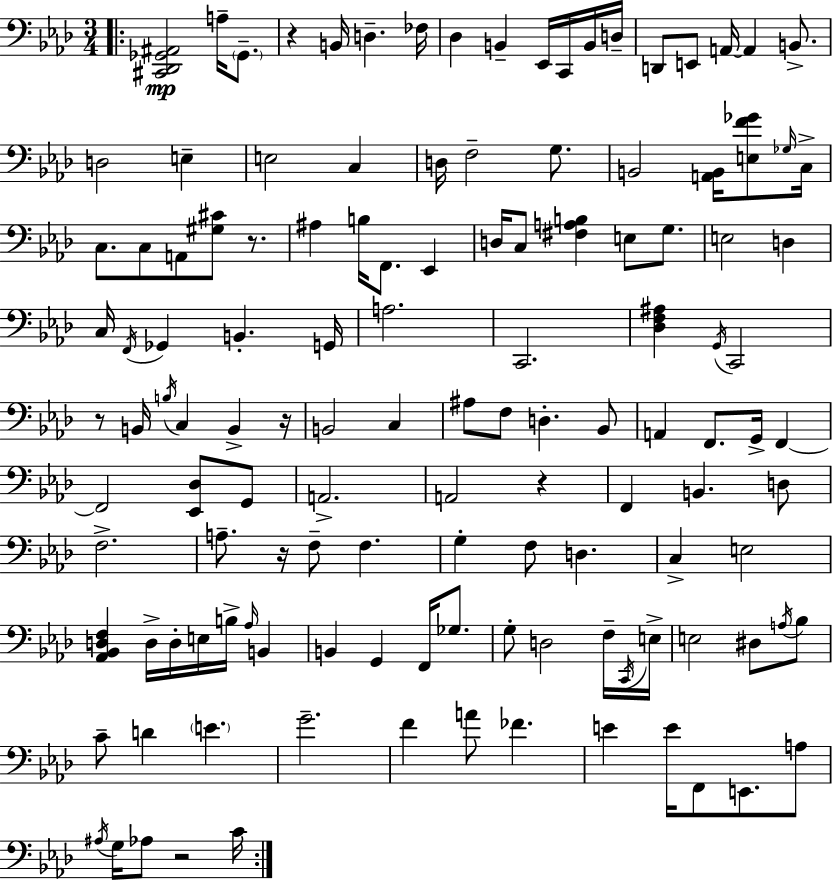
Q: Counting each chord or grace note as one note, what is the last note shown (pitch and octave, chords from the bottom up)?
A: C4